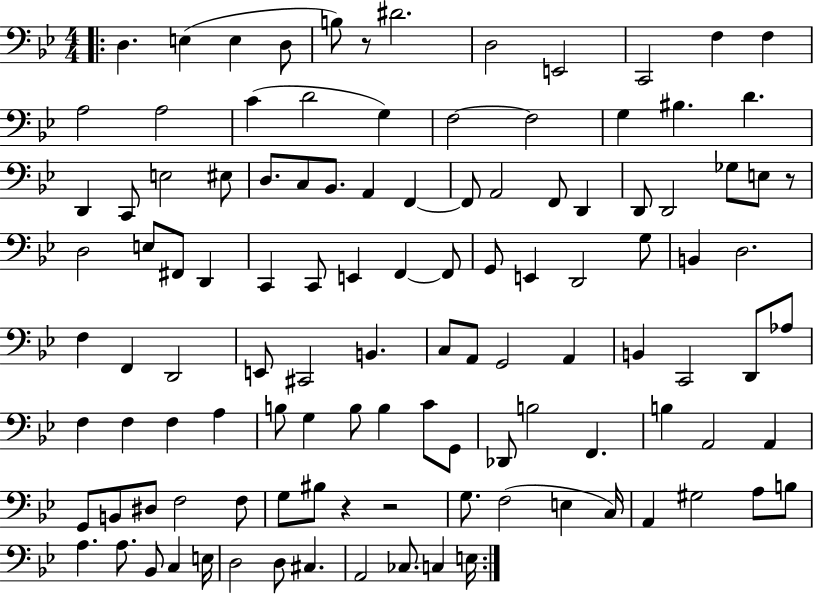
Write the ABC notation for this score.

X:1
T:
M:4/4
L:1/8
K:Bb clef=bass
|: D,3 (=E,2 =E,2 D, | =B,) z ^D6 | D,4 =E,,4 | C,,4 F,2 F,2 |
A,4 A,4 | (C2 D4 G,2) | F,4- F,4 | G,2 ^B,3 D3 |
D,,2 C,, =E,4 ^E, | D,3/2 C, B,,3/2 A,,2 F,,2- | F,, A,,4 F,, D,,2 | D,, D,,4 _G, =E, z |
D,4 =E, ^F,, D,,2 | C,,2 C,, =E,,2 F,,2- F,, | G,, =E,,2 D,,4 G, | =B,,2 D,6 |
F,2 F,,2 D,,4 | =E,, ^C,,4 =B,,3 | C, A,, G,,4 A,,2 | =B,,2 C,,4 D,, _A, |
F,2 F,2 F,2 A,2 | =B, G,2 =B, =B,2 C G,, | _D,, =B,4 F,,3 | =B,2 A,,4 A,,2 |
G,, =B,, ^D, F,4 F, | G, ^B, z2 z4 | G,3/2 (F,4 =E,2 C,/2) | A,,2 ^G,4 A, =B, |
A,3 A,3/2 B,, C,2 =E,/2 | D,4 D, ^C,3 | A,,4 _C,3/2 =C,2 =E,/2 :|